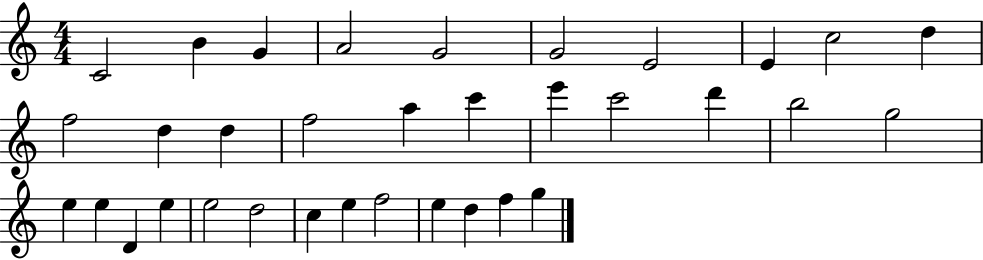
{
  \clef treble
  \numericTimeSignature
  \time 4/4
  \key c \major
  c'2 b'4 g'4 | a'2 g'2 | g'2 e'2 | e'4 c''2 d''4 | \break f''2 d''4 d''4 | f''2 a''4 c'''4 | e'''4 c'''2 d'''4 | b''2 g''2 | \break e''4 e''4 d'4 e''4 | e''2 d''2 | c''4 e''4 f''2 | e''4 d''4 f''4 g''4 | \break \bar "|."
}